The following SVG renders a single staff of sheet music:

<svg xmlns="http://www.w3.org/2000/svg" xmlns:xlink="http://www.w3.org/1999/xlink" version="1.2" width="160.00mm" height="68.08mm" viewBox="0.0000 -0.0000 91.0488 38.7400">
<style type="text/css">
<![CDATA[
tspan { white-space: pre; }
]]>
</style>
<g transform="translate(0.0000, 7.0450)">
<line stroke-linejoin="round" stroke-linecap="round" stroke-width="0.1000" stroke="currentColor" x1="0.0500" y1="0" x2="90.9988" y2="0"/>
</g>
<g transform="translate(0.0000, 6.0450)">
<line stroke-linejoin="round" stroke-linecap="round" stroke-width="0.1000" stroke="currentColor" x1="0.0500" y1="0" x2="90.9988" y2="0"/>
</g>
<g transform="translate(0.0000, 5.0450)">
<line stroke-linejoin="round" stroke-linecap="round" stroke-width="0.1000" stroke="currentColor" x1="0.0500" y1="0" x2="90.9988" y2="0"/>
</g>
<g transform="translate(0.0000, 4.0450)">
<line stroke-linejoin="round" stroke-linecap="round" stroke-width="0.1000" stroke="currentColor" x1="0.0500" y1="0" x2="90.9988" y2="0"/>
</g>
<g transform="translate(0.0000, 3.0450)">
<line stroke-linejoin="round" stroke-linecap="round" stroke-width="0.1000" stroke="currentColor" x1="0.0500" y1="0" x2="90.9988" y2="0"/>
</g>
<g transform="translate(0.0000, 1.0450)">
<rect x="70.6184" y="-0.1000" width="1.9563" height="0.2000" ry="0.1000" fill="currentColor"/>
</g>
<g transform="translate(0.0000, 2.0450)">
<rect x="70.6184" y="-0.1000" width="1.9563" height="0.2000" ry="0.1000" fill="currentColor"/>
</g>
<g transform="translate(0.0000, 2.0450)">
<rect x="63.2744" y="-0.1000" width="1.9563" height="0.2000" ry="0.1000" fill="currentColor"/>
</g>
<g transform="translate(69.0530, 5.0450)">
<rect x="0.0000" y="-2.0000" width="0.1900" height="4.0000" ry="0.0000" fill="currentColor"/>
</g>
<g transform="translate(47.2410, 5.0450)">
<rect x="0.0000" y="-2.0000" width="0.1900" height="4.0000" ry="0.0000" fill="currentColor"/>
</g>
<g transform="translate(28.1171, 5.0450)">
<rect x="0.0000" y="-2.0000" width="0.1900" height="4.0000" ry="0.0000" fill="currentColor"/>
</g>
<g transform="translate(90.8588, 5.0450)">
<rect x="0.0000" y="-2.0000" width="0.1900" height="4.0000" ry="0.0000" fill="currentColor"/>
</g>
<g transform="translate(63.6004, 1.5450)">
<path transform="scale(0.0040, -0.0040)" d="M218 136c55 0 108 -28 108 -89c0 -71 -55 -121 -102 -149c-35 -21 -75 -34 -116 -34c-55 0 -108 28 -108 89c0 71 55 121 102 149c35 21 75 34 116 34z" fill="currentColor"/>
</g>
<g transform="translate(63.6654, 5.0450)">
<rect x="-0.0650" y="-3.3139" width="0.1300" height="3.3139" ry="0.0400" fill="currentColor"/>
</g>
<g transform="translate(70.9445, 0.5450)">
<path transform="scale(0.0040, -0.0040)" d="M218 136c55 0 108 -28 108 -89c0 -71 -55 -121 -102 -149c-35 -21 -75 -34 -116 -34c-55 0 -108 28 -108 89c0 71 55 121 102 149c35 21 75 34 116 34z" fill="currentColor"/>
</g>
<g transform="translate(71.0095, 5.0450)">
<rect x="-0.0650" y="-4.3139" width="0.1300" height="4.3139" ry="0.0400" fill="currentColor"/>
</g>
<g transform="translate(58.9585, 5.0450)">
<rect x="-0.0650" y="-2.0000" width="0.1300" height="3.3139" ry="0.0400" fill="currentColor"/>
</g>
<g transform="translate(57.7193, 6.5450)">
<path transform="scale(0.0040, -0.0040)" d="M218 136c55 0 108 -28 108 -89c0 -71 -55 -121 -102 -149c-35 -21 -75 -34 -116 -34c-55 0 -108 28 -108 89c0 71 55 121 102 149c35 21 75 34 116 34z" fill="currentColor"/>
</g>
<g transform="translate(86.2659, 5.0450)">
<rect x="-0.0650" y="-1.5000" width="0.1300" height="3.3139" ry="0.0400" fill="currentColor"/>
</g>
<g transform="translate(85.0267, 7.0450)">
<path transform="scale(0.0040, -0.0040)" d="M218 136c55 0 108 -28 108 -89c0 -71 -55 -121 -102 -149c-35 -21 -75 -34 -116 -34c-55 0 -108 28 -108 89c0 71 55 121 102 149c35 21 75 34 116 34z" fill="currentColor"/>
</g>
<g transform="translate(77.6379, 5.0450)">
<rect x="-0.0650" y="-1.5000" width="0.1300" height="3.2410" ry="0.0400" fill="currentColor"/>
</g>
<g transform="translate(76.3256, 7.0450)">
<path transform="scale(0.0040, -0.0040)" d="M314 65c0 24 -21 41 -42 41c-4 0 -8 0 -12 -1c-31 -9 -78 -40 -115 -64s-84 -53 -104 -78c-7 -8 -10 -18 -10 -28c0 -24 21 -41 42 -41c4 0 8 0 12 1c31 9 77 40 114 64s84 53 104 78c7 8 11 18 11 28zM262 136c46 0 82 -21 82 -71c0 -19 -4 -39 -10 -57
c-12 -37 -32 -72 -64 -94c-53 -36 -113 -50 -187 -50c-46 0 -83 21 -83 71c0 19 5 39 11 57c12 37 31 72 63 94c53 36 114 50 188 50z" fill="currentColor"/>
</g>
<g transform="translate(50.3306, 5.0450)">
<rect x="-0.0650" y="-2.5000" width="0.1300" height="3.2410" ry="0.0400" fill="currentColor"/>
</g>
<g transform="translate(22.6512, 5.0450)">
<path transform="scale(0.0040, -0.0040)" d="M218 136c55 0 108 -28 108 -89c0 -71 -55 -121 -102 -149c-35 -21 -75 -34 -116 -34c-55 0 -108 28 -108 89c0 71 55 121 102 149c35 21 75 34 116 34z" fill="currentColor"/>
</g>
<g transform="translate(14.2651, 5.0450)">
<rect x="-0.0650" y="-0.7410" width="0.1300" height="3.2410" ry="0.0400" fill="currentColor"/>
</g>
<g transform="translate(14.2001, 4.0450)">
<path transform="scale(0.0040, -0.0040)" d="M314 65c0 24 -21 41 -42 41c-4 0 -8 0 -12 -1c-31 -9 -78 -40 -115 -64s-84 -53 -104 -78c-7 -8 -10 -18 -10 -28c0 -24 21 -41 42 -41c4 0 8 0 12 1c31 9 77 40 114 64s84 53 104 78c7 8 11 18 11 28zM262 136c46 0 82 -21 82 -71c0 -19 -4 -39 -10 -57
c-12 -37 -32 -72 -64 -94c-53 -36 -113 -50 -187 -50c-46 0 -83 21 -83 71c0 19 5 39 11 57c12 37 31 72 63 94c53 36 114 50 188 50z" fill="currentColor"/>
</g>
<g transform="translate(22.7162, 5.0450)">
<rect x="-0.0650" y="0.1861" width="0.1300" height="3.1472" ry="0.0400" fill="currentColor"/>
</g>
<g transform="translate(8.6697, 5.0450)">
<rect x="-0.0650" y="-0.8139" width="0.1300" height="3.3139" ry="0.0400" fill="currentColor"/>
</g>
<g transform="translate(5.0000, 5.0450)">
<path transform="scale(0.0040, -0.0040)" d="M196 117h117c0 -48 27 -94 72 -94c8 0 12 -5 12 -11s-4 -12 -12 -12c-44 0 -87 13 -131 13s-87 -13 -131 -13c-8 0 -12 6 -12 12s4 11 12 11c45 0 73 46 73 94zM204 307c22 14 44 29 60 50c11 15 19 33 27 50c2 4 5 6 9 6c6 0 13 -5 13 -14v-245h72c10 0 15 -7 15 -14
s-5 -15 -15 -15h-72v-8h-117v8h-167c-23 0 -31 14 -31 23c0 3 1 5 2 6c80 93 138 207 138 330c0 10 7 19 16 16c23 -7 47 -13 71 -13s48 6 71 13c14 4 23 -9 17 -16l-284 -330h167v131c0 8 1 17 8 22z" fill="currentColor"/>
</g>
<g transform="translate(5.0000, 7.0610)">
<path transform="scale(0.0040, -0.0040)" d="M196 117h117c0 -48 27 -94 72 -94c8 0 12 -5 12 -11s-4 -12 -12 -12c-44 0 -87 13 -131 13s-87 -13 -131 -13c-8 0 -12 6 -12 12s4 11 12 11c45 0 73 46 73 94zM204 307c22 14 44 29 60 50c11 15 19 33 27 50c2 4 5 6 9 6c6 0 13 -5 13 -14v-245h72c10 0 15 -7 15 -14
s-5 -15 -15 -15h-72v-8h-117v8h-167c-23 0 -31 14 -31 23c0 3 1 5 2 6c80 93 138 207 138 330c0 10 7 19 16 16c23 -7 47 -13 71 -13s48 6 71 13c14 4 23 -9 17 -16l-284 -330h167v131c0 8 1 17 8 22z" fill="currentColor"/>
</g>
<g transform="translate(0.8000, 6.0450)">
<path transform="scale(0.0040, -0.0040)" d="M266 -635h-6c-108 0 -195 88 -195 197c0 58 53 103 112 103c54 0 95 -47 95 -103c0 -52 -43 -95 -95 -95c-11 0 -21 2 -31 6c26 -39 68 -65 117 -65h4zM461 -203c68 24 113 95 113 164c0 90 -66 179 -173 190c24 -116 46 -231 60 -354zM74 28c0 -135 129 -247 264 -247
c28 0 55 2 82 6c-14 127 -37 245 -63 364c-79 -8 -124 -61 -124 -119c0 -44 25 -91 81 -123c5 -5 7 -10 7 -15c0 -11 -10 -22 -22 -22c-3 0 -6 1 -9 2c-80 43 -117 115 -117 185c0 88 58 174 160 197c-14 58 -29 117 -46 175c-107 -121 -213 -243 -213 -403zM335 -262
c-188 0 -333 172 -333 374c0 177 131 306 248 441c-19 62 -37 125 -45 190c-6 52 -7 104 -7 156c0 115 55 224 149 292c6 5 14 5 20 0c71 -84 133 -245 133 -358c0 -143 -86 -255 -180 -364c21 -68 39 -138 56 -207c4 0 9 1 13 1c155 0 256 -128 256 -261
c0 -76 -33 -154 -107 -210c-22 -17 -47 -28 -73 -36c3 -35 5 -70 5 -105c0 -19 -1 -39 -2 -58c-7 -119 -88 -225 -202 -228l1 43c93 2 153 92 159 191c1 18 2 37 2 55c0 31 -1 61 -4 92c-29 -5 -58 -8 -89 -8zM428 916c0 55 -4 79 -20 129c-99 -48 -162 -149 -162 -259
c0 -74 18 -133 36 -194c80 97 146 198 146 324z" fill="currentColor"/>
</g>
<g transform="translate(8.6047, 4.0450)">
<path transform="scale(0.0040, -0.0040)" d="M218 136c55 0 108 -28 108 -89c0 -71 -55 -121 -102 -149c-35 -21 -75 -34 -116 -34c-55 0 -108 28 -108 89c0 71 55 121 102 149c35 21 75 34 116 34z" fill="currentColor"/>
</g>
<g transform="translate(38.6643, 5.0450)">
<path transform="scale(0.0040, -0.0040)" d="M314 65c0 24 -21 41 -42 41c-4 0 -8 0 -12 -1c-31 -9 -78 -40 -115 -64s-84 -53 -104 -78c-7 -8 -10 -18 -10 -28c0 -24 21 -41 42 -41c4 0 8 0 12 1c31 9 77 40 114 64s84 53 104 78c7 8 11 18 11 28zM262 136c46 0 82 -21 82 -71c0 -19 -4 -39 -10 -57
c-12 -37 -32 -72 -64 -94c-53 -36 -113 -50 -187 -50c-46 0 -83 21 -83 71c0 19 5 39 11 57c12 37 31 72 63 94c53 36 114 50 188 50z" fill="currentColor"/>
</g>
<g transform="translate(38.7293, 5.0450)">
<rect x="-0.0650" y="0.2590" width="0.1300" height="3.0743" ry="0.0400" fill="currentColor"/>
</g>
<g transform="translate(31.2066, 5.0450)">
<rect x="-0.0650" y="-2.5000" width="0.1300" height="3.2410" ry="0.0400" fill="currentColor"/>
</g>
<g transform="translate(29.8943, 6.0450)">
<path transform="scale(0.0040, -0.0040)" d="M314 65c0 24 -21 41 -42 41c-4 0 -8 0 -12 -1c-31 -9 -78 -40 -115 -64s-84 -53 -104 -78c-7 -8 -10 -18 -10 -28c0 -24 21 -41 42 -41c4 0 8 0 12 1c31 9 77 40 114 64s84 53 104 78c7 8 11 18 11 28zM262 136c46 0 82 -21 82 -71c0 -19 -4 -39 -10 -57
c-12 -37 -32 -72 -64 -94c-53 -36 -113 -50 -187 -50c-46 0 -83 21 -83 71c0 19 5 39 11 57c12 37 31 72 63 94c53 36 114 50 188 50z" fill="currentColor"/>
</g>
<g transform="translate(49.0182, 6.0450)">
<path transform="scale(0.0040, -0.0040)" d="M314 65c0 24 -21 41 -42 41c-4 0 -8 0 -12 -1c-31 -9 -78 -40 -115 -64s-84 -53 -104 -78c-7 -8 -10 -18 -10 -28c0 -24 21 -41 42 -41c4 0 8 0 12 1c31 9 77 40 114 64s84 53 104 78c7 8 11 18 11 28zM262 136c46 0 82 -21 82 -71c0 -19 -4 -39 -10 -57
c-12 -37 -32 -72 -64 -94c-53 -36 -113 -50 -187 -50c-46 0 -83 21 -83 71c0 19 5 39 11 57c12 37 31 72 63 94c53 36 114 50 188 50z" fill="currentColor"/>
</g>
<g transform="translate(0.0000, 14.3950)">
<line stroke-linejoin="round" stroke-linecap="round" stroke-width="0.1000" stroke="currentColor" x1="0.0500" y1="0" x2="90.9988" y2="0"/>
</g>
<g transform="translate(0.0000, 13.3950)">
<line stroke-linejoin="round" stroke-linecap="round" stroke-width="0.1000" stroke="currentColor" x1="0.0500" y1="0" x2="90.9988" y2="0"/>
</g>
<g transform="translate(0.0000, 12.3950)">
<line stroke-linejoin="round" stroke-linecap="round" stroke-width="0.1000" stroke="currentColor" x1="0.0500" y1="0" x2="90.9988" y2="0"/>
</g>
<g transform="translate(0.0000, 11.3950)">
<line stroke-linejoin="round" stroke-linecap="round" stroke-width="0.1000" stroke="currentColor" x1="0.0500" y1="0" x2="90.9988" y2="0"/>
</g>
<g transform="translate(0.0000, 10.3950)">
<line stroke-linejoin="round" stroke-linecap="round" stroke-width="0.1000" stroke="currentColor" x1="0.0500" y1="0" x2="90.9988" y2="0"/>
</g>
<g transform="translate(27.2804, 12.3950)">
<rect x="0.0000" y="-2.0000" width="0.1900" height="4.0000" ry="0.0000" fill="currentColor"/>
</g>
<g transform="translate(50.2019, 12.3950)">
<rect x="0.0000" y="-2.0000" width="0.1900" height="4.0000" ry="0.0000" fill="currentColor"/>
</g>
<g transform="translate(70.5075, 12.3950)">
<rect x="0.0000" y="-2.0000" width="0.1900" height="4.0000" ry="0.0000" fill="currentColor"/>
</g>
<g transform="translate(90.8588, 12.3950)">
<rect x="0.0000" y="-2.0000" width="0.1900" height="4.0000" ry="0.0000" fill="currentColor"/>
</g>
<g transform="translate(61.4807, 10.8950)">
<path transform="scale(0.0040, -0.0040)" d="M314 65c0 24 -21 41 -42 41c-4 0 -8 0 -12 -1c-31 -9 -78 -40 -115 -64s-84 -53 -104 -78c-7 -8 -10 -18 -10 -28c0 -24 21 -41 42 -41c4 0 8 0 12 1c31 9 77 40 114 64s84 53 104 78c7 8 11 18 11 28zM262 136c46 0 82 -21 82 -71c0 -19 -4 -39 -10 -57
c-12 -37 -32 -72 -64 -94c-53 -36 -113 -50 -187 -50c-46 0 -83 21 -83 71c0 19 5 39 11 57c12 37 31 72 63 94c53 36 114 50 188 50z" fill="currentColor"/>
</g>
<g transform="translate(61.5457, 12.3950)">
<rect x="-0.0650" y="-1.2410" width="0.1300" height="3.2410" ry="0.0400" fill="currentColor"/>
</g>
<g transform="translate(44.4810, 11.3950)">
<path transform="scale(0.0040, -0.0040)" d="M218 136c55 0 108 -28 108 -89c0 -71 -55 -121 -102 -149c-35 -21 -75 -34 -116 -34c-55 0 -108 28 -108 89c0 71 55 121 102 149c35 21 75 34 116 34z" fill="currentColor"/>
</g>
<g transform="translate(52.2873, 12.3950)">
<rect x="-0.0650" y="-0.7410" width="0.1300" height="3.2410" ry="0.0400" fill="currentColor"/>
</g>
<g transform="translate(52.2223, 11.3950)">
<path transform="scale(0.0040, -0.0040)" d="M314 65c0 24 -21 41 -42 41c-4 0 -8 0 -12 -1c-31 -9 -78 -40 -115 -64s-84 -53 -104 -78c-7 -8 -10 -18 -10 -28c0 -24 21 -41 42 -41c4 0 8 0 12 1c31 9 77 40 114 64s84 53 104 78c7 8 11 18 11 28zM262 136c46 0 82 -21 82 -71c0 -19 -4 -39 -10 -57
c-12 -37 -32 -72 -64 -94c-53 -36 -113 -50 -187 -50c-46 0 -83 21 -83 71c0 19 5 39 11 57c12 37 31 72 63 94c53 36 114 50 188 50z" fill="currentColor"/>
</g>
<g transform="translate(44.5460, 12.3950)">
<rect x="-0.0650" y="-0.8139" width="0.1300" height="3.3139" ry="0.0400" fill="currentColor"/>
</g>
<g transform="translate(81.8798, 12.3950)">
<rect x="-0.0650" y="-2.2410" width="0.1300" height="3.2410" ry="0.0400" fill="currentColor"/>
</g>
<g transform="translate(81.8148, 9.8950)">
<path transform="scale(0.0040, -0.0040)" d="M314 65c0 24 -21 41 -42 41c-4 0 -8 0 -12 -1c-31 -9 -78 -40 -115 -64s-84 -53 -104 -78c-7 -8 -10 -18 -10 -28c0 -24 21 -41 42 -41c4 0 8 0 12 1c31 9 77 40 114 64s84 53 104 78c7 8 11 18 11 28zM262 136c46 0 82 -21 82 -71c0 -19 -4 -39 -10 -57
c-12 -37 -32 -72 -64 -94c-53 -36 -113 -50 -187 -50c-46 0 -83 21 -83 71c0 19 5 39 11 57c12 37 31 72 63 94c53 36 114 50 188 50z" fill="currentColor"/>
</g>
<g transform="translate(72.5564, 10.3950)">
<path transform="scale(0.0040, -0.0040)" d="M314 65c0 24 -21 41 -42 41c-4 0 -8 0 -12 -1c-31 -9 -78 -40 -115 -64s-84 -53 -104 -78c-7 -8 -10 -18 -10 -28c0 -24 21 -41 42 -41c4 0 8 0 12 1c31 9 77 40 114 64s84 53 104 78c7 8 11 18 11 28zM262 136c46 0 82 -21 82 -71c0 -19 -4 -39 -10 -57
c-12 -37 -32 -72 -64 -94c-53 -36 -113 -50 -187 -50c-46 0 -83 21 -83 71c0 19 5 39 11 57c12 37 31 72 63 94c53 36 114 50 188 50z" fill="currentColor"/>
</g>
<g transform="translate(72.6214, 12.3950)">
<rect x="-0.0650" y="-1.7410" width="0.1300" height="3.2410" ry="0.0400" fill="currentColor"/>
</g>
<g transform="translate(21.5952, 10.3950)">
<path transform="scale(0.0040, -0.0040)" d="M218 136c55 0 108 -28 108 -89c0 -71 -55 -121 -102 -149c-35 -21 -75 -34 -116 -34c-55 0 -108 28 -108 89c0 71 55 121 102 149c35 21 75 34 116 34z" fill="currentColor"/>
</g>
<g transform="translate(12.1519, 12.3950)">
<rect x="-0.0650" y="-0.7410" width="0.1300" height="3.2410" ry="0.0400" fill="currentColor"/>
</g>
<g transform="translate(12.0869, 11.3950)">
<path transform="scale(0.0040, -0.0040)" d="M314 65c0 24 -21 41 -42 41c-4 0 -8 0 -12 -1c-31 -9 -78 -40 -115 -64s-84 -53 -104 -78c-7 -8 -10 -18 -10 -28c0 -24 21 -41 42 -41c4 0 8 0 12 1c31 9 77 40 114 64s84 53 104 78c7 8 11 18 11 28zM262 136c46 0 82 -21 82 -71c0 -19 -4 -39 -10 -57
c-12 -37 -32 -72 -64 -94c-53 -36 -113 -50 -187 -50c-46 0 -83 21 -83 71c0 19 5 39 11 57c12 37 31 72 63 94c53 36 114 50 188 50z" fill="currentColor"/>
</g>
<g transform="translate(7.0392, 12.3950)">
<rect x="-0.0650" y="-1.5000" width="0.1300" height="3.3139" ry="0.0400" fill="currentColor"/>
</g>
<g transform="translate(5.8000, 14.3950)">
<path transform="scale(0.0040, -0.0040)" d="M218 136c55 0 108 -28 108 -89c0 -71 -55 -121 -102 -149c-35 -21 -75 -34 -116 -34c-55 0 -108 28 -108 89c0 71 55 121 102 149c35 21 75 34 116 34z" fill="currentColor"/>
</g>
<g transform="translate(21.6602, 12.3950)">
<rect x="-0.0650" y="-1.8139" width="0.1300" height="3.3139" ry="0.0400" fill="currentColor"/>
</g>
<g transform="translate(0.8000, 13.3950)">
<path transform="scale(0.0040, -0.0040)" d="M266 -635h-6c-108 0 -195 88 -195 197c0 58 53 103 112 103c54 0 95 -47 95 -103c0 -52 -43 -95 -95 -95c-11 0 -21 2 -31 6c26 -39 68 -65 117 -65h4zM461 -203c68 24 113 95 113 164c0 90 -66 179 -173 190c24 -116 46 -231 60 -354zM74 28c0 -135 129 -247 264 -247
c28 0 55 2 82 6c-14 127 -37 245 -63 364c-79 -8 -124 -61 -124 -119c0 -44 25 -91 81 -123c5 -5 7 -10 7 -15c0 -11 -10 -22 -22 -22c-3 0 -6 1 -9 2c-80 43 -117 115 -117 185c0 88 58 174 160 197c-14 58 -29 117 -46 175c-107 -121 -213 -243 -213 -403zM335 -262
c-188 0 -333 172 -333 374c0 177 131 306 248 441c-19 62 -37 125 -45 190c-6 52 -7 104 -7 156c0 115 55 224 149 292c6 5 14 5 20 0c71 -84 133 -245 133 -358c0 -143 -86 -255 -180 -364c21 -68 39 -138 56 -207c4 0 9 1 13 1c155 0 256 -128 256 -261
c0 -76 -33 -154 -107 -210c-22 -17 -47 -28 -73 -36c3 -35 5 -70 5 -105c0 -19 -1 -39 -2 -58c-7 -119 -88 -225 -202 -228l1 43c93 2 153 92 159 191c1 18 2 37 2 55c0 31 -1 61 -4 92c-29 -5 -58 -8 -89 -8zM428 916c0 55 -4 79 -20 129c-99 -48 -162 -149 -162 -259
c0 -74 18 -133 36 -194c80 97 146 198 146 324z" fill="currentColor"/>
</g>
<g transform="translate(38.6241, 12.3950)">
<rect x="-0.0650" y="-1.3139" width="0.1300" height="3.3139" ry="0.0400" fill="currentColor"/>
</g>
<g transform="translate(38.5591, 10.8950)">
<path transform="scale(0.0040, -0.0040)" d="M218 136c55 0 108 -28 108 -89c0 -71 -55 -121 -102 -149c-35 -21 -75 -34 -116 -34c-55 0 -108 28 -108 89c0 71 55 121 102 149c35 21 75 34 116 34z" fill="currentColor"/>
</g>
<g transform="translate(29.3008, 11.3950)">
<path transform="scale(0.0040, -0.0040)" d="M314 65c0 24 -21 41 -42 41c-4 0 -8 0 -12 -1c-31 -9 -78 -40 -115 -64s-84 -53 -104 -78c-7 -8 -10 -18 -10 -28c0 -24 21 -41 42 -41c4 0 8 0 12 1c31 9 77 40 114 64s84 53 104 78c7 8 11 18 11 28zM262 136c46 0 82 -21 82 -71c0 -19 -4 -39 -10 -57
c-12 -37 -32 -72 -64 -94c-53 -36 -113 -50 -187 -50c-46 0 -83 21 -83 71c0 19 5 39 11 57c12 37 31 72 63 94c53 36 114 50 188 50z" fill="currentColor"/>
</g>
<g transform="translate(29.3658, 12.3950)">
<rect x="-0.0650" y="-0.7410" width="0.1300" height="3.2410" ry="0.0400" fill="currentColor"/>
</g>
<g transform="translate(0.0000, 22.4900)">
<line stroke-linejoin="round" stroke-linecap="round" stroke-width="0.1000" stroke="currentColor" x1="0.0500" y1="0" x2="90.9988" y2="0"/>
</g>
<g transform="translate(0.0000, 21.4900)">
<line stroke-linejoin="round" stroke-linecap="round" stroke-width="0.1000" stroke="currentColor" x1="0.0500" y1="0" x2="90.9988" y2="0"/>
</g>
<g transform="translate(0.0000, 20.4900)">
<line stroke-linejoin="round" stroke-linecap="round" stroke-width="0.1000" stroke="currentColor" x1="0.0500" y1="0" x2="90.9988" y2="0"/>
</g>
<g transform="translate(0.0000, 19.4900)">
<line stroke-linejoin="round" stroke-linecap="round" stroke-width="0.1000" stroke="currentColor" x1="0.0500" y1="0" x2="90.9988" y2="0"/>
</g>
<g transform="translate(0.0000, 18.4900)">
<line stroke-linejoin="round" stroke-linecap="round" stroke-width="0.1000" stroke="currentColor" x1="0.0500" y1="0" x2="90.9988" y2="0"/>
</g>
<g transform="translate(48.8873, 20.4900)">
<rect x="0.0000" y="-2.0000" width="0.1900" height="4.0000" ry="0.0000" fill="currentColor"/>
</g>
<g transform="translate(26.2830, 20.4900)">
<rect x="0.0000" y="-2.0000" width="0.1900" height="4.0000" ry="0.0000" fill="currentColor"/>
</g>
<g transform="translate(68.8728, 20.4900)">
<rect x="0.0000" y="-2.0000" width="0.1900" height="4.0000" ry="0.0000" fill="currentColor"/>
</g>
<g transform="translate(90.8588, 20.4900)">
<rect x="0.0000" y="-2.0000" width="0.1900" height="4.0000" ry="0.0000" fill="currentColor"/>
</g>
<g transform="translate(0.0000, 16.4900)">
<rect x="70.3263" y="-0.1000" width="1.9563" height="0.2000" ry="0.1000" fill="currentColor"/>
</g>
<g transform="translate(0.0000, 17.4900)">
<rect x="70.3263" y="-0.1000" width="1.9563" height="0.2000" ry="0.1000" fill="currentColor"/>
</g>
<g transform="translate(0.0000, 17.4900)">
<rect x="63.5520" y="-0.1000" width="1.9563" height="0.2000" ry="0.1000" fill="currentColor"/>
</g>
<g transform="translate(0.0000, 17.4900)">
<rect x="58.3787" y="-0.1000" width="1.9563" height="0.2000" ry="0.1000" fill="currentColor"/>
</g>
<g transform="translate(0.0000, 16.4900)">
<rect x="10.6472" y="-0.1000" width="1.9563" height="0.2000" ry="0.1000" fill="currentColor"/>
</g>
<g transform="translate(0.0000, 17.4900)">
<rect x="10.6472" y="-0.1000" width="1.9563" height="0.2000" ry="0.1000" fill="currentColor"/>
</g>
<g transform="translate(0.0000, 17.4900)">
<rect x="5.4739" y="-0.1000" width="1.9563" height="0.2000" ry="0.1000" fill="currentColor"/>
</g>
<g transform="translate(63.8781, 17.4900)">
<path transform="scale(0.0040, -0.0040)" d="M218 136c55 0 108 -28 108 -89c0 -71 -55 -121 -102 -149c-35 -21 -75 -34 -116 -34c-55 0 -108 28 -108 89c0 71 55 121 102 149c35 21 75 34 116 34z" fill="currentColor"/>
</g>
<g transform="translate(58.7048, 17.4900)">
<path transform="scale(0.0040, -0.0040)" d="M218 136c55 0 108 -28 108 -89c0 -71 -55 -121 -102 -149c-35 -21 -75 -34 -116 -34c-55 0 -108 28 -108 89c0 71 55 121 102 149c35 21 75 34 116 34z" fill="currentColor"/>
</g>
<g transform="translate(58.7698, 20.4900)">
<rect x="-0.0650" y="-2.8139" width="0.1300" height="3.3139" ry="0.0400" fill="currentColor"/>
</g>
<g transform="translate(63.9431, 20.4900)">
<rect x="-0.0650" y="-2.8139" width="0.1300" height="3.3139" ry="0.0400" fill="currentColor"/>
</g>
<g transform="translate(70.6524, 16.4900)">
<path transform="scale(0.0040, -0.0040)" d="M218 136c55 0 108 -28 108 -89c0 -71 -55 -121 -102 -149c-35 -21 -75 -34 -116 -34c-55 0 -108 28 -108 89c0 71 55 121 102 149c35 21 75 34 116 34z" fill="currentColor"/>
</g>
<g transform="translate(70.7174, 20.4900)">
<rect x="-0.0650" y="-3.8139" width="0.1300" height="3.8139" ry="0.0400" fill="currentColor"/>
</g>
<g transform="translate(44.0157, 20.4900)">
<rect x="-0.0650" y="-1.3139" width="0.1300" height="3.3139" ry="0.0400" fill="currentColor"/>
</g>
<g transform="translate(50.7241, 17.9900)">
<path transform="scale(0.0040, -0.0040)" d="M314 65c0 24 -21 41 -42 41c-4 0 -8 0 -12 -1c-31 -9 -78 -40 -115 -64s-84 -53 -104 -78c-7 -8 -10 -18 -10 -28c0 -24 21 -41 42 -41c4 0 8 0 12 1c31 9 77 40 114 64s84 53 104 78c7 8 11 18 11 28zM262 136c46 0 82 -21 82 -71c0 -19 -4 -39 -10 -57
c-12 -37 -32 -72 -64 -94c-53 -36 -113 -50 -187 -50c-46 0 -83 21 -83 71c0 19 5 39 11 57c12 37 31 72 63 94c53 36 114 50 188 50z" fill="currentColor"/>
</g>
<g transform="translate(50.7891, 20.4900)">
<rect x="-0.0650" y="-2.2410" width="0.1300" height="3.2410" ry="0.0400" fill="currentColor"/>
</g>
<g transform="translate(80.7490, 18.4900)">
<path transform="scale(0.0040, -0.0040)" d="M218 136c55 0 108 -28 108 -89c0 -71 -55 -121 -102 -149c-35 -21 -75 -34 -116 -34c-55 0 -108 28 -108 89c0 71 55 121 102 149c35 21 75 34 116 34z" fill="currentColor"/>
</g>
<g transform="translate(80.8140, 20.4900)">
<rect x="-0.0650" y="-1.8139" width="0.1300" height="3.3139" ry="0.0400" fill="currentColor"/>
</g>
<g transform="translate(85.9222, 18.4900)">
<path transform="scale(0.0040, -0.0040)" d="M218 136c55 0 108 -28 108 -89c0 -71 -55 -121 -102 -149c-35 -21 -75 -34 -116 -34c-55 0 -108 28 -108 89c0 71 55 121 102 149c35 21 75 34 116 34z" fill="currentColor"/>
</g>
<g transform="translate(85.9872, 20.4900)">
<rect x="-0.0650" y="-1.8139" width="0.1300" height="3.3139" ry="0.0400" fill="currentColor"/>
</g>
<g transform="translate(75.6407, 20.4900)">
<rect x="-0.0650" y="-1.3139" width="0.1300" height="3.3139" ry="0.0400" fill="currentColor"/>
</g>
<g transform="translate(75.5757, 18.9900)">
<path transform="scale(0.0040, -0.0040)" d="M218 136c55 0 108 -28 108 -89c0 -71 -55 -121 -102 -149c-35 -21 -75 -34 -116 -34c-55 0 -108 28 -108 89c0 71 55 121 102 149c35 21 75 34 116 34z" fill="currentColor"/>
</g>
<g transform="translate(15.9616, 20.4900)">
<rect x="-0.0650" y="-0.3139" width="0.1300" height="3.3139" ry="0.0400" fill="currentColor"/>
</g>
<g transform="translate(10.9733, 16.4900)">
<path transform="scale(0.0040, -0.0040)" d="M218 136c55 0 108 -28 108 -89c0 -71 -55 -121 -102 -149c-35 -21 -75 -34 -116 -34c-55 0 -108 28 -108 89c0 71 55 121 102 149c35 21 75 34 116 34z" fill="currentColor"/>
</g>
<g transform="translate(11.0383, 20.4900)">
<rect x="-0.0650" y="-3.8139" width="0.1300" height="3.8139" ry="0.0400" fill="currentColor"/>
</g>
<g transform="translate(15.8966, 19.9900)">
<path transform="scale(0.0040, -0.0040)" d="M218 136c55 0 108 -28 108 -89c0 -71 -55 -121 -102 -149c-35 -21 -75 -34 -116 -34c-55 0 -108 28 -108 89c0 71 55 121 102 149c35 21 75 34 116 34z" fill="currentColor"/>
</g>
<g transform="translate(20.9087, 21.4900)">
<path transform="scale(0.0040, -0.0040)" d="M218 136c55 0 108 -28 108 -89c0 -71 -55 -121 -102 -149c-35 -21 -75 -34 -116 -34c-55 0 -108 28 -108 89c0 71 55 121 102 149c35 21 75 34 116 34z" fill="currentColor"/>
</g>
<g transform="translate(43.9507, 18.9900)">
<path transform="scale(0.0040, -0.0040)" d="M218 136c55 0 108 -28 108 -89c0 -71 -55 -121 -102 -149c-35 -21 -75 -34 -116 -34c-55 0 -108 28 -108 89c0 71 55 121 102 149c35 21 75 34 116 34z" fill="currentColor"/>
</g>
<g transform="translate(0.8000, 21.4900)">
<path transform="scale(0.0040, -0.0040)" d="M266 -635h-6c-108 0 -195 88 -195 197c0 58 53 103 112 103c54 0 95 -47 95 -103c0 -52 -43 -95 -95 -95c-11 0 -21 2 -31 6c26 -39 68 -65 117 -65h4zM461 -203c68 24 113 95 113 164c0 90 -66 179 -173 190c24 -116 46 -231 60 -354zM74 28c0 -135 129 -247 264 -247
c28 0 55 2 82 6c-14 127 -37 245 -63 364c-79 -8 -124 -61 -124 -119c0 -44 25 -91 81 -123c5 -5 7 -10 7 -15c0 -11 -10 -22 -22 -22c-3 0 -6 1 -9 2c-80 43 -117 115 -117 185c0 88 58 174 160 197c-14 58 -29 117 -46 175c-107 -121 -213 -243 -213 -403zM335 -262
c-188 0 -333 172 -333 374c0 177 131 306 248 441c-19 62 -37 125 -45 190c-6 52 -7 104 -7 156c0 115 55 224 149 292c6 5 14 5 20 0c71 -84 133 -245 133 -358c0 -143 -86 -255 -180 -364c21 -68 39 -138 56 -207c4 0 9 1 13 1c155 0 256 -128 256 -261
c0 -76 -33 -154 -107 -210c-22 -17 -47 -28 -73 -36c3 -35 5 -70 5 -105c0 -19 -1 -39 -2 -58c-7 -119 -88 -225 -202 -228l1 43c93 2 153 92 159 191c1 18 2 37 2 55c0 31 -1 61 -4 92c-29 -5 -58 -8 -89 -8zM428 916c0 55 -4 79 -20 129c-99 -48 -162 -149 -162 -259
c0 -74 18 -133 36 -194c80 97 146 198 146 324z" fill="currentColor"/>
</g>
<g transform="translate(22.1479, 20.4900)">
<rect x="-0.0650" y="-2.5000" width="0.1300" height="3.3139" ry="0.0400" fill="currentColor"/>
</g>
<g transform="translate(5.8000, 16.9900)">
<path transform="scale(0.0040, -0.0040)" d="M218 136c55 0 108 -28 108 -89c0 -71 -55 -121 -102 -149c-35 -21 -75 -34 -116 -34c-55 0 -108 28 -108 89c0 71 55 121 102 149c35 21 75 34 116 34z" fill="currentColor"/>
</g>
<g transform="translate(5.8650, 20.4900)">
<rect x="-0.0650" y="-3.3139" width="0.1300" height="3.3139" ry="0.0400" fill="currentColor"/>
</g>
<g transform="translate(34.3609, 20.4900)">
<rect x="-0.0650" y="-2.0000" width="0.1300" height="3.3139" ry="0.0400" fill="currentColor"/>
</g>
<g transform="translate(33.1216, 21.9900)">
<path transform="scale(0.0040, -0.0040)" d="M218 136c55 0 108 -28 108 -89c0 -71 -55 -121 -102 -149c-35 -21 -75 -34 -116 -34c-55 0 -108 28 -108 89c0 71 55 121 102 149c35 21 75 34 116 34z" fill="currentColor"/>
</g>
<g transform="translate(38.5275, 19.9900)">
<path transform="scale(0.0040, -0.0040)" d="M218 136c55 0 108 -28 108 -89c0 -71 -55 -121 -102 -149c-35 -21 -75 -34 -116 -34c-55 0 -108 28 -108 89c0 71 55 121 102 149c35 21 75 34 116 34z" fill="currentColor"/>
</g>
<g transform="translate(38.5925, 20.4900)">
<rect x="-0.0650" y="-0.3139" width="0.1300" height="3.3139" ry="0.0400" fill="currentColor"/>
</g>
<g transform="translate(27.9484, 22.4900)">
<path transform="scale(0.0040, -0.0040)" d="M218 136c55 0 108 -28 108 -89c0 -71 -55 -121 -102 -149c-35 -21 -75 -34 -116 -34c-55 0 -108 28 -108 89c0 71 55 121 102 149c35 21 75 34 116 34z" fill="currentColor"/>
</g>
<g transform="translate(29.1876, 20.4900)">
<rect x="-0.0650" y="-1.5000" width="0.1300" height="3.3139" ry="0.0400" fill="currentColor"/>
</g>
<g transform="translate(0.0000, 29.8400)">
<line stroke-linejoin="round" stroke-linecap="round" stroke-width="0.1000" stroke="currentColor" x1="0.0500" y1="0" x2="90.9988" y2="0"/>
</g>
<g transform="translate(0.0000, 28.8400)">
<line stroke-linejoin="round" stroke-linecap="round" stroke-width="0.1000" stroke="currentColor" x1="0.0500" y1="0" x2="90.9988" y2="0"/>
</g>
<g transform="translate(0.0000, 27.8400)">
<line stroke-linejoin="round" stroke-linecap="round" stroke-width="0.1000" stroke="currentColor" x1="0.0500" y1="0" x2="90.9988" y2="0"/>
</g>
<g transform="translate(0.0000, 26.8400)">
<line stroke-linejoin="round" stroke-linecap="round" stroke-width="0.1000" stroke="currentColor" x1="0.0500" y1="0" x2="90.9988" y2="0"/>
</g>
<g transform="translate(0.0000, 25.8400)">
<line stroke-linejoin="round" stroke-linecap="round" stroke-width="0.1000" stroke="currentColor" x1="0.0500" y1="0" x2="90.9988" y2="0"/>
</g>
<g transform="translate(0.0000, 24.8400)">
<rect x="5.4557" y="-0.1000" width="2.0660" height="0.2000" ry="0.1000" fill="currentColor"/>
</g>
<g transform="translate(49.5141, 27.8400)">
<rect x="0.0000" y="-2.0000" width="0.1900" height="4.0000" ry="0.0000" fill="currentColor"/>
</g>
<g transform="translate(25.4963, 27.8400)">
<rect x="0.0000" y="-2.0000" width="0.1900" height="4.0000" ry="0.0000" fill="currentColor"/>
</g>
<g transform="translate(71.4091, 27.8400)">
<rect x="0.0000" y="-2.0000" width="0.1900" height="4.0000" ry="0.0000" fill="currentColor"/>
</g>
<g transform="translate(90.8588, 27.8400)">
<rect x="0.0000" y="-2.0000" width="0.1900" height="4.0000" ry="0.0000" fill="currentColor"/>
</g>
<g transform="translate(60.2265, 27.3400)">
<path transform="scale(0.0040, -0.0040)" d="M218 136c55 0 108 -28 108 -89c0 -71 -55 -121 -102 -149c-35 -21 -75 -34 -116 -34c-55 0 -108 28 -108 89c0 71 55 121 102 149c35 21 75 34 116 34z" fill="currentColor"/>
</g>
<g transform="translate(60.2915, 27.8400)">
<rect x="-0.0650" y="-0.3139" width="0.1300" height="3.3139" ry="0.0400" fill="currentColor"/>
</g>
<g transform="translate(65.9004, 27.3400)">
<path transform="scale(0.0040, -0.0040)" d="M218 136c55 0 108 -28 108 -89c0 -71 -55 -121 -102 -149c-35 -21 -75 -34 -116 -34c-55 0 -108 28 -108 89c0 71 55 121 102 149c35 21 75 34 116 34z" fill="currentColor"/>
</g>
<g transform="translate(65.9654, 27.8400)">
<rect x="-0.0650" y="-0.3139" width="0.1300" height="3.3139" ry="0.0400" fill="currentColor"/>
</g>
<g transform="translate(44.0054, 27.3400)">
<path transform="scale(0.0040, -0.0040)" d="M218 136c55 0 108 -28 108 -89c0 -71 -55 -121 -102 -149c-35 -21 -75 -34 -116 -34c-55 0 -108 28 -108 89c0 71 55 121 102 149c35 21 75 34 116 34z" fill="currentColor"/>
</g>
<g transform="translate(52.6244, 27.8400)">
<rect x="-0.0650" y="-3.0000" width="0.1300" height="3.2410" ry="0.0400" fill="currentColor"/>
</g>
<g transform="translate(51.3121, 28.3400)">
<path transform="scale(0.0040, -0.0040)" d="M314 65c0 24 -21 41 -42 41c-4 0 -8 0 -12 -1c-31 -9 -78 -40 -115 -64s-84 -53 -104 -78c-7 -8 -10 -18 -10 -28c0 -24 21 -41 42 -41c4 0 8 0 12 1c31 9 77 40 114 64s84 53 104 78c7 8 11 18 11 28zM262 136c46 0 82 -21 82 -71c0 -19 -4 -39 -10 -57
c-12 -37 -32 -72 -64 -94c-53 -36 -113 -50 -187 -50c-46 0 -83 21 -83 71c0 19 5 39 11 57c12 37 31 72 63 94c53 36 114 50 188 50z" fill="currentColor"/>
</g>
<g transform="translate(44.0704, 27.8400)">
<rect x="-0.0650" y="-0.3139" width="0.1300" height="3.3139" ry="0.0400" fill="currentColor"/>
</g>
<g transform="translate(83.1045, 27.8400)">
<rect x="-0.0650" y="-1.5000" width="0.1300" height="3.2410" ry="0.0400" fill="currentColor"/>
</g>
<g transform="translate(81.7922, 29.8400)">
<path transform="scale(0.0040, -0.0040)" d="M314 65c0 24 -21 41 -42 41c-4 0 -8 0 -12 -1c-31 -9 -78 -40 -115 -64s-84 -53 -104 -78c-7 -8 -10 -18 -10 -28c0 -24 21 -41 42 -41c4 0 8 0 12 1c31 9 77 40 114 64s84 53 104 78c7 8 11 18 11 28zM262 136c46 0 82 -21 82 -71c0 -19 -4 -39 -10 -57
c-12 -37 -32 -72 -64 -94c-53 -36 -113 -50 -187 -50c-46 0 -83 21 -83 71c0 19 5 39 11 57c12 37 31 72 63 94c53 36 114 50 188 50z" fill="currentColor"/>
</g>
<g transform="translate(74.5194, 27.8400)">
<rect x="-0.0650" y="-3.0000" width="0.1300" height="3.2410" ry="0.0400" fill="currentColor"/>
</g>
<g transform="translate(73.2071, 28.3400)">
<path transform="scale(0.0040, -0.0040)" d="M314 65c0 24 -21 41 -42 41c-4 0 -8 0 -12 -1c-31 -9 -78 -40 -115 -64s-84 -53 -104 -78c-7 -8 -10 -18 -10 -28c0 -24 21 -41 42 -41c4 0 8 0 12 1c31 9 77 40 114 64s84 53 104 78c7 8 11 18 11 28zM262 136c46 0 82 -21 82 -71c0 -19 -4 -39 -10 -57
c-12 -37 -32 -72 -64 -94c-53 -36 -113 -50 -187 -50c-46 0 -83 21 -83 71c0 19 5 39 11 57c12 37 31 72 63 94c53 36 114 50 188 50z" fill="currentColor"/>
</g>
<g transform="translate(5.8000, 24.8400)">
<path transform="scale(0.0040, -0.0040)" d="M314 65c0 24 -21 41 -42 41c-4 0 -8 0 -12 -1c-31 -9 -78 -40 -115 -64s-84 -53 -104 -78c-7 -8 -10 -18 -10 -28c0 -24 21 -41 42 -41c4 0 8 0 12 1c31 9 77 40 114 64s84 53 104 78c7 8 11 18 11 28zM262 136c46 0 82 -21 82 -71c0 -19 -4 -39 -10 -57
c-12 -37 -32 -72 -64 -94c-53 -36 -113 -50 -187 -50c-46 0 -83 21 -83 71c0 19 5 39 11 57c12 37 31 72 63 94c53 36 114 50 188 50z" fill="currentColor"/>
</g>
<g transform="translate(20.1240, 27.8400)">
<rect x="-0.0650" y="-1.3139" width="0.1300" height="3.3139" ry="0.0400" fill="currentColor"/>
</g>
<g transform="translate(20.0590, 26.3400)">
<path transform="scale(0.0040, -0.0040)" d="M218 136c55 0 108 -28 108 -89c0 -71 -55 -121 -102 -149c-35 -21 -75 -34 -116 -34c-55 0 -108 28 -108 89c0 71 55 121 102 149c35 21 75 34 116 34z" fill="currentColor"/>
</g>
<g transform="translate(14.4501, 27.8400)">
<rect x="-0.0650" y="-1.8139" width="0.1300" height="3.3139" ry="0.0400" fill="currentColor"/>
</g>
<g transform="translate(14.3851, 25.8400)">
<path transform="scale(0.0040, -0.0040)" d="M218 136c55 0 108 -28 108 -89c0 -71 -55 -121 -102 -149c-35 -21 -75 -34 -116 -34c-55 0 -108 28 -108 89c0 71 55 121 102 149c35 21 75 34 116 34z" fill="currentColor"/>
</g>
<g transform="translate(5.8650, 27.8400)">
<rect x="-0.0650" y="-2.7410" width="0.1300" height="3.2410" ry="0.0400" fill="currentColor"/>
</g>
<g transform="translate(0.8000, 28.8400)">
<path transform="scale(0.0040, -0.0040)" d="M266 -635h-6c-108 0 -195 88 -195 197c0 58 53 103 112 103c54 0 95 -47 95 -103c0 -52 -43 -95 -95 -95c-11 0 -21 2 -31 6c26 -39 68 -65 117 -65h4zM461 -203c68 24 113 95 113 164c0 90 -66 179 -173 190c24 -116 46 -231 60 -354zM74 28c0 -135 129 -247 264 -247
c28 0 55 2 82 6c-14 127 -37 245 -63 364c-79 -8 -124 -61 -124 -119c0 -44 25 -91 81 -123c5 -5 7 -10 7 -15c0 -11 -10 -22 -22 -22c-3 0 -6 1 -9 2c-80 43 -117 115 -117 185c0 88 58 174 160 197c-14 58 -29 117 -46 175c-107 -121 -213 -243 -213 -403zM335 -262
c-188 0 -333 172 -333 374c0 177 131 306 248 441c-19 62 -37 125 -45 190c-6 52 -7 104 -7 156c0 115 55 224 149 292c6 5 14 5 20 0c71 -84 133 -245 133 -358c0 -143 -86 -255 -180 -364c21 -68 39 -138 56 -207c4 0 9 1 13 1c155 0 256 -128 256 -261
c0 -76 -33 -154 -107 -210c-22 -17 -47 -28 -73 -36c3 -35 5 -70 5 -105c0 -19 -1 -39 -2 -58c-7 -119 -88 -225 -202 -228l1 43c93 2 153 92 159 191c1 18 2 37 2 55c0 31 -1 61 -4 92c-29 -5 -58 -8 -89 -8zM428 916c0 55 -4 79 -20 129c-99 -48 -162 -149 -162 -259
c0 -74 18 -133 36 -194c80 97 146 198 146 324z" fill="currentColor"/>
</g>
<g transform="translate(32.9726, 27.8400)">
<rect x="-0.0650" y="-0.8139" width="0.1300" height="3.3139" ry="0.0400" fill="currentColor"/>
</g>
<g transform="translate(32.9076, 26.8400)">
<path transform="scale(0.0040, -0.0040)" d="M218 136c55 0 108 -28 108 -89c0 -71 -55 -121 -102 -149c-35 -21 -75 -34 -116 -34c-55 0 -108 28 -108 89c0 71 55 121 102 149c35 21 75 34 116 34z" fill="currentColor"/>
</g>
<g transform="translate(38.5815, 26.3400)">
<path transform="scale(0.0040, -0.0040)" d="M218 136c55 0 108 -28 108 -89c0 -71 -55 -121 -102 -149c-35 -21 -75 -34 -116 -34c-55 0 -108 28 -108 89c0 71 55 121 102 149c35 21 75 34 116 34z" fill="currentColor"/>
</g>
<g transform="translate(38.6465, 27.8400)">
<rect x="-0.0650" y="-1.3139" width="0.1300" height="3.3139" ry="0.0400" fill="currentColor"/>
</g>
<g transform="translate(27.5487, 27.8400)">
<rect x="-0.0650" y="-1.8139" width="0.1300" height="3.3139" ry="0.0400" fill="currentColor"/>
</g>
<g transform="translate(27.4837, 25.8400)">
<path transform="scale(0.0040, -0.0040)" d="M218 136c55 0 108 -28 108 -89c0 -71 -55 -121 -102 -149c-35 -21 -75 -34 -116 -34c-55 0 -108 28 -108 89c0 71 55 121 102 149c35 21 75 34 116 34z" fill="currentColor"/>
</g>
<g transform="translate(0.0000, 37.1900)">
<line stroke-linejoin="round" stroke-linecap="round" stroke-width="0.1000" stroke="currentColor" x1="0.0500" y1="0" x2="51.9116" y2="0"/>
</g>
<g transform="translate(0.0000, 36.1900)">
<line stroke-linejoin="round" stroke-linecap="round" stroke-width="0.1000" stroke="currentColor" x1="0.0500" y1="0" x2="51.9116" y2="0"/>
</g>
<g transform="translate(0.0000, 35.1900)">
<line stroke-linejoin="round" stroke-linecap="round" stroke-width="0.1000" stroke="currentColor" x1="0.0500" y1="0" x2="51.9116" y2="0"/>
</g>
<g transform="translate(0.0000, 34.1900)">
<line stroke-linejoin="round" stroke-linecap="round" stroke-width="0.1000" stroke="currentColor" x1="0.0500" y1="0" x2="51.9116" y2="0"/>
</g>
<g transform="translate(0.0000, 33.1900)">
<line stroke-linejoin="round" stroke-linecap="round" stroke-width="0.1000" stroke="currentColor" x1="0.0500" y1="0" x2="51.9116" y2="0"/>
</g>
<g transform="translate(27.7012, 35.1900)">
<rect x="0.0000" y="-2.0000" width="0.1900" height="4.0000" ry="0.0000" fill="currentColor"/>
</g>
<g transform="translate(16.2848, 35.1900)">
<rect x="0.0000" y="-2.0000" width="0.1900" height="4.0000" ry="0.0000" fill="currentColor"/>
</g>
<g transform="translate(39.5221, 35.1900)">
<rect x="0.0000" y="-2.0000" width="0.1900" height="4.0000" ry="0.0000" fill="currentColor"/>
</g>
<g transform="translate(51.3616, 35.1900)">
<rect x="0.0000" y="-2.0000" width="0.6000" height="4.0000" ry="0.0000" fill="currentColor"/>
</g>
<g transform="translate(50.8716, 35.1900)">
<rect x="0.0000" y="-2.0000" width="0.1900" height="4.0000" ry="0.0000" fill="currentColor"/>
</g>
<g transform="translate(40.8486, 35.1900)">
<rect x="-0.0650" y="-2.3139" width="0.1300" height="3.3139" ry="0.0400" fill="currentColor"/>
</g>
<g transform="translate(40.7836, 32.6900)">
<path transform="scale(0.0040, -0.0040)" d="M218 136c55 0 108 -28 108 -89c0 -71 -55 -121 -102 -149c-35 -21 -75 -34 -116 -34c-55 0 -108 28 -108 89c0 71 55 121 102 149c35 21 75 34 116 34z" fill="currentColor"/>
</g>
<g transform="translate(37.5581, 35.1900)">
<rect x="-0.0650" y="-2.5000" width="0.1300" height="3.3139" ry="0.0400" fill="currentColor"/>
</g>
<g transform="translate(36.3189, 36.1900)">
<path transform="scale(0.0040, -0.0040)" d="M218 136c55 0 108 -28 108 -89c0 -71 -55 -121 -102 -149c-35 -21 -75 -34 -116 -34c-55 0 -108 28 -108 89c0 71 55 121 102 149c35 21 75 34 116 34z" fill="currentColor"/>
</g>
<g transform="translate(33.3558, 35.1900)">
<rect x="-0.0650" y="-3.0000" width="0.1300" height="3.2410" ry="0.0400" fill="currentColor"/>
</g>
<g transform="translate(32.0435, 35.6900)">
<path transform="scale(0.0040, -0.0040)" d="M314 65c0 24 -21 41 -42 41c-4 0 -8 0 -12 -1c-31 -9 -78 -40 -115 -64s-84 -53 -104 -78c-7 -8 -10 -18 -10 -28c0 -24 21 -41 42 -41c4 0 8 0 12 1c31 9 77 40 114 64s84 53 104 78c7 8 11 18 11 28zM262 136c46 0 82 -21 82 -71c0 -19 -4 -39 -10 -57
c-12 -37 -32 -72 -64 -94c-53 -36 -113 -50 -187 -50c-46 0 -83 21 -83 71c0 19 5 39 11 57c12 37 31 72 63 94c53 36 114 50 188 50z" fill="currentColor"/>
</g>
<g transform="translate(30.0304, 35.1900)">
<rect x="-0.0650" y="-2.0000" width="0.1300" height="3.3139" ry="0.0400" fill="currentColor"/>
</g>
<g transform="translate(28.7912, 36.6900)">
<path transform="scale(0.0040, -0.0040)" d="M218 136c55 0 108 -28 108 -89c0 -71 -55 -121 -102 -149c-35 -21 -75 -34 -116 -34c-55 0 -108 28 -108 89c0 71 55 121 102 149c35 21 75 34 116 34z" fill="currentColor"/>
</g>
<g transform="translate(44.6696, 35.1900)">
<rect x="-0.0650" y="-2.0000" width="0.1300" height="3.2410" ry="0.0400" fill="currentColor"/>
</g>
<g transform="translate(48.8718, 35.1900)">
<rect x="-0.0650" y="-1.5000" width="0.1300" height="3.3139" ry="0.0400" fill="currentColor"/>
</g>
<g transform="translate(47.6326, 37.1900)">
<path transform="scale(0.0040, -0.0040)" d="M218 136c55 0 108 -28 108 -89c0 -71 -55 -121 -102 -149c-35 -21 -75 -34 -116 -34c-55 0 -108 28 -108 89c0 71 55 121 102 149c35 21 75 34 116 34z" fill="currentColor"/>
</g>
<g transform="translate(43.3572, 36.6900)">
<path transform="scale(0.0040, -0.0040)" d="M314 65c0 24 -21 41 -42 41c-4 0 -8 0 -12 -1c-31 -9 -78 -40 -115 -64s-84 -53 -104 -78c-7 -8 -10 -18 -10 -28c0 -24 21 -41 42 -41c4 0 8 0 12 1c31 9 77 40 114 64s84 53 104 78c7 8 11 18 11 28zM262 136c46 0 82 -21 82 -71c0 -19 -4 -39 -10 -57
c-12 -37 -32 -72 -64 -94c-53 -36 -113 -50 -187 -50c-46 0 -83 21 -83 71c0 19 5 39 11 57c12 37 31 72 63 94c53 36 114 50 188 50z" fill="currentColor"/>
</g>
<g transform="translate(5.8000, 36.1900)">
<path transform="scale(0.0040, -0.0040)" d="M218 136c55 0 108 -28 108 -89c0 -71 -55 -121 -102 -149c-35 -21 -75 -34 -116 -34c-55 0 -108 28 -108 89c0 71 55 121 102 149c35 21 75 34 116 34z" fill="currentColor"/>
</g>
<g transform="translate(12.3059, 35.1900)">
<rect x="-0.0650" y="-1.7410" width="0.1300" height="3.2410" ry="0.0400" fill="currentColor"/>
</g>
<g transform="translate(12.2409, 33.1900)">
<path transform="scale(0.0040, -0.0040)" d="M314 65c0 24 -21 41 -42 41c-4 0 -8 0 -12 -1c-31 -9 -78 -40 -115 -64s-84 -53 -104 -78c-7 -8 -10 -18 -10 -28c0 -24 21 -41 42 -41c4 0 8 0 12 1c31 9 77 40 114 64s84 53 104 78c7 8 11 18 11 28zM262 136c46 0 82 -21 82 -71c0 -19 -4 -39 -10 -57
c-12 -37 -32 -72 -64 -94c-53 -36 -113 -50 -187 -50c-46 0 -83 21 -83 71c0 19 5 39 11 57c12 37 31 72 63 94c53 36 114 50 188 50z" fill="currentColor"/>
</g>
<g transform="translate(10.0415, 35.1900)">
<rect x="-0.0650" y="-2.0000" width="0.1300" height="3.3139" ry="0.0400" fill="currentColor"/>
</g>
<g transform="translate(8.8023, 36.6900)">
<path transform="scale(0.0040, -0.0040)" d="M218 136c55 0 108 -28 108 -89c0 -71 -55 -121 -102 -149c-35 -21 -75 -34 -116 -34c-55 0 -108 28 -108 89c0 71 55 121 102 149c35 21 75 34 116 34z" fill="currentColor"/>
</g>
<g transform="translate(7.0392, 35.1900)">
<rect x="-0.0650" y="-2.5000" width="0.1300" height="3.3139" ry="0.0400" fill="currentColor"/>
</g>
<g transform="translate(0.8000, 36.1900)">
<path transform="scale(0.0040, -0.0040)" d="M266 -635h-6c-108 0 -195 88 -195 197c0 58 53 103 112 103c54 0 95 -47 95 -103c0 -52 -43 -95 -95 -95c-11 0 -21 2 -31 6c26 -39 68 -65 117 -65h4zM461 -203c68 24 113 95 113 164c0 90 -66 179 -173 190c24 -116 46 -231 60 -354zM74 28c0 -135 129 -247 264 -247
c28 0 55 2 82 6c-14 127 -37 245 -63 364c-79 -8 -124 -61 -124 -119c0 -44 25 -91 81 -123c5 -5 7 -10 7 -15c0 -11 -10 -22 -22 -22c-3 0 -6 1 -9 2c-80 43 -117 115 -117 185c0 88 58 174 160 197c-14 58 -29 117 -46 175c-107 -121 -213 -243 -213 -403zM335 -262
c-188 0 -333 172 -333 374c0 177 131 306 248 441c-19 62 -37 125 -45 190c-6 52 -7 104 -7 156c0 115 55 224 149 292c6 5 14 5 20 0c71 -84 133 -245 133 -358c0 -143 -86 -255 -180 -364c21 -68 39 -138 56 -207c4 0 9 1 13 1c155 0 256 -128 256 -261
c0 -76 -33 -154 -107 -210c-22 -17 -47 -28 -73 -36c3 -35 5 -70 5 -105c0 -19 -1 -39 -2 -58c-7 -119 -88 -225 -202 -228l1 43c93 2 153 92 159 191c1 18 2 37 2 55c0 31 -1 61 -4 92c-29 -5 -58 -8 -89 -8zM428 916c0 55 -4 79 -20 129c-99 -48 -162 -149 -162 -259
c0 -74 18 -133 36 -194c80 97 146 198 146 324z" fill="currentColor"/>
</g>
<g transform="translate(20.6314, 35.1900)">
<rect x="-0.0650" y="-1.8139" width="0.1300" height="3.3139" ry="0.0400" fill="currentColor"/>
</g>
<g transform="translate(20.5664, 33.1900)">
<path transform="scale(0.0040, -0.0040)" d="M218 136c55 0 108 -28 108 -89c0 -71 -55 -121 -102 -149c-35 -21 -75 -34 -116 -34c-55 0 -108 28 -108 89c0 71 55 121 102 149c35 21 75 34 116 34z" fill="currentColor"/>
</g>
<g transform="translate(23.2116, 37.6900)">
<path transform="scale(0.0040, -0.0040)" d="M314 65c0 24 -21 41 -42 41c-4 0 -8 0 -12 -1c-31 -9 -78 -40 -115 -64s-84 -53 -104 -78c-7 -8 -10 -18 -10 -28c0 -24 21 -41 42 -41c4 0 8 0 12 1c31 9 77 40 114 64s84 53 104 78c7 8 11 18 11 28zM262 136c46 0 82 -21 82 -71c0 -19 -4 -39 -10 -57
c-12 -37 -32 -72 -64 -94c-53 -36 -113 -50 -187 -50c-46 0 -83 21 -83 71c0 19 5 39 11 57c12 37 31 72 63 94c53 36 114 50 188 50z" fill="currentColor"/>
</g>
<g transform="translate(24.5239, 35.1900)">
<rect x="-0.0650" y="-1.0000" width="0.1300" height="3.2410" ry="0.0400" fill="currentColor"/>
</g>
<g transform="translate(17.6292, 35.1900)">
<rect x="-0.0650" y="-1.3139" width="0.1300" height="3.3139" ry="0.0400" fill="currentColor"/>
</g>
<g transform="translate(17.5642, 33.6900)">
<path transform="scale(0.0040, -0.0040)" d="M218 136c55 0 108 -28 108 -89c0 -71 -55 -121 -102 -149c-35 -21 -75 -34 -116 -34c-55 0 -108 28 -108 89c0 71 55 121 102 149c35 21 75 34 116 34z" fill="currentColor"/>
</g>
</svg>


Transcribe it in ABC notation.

X:1
T:
M:4/4
L:1/8
K:C
d2 d4 B2 | G4 B4 | G4 F2 b2 | d'2 E4 E2 |
E2 d4 f2 | d4 e2 d2 | d4 e4 | f4 g4 |
b2 c'2 c2 G2 | E2 F2 c2 e2 | g4 a2 a2 | c'2 e2 f2 f2 |
a4 f2 e2 | f2 d2 e2 c2 | A4 c2 c2 | A4 E4 |
G2 F2 f4 | e2 f2 D4 | F2 A4 G2 | g2 F4 E2 |]